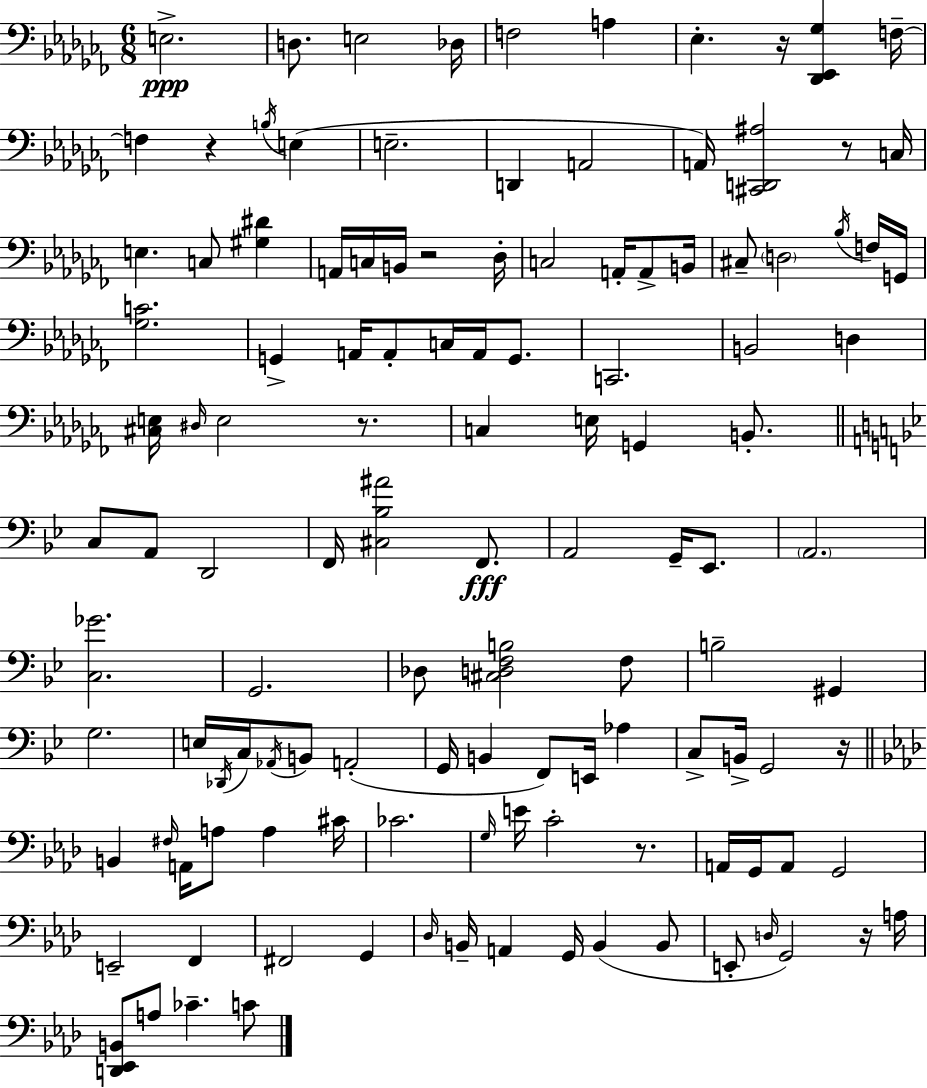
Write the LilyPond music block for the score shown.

{
  \clef bass
  \numericTimeSignature
  \time 6/8
  \key aes \minor
  e2.->\ppp | d8. e2 des16 | f2 a4 | ees4.-. r16 <des, ees, ges>4 f16--~ | \break f4 r4 \acciaccatura { b16 } e4( | e2.-- | d,4 a,2 | a,16) <cis, d, ais>2 r8 c16 | \break e4. c8 <gis dis'>4 | a,16 c16 b,16 r2 des16-. | c2 a,16-. a,8-> b,16 | cis8-- \parenthesize d2 \acciaccatura { bes16 } f16 g,16 | \break <ges c'>2. | g,4-> a,16 a,8-. c16 a,16 g,8. | c,2. | b,2 d4 | \break <cis e>16 \grace { dis16 } e2 r8. | c4 e16 g,4 b,8.-. | \bar "||" \break \key g \minor c8 a,8 d,2 | f,16 <cis bes ais'>2 f,8.\fff | a,2 g,16-- ees,8. | \parenthesize a,2. | \break <c ges'>2. | g,2. | des8 <cis d f b>2 f8 | b2-- gis,4 | \break g2. | e16 \acciaccatura { des,16 } c16 \acciaccatura { aes,16 } b,8 a,2-.( | g,16 b,4 f,8) e,16 aes4 | c8-> b,16-> g,2 r16 | \break \bar "||" \break \key f \minor b,4 \grace { fis16 } a,16 a8 a4 cis'16 | ces'2. | \grace { g16 } e'16 c'2-. r8. | a,16 g,16 a,8 g,2 | \break e,2-- f,4 | fis,2 g,4 | \grace { des16 } b,16-- a,4 g,16 b,4( b,8 | e,8-. \grace { d16 }) g,2 r16 a16 | \break <d, ees, b,>8 a8 ces'4.-- c'8 | \bar "|."
}